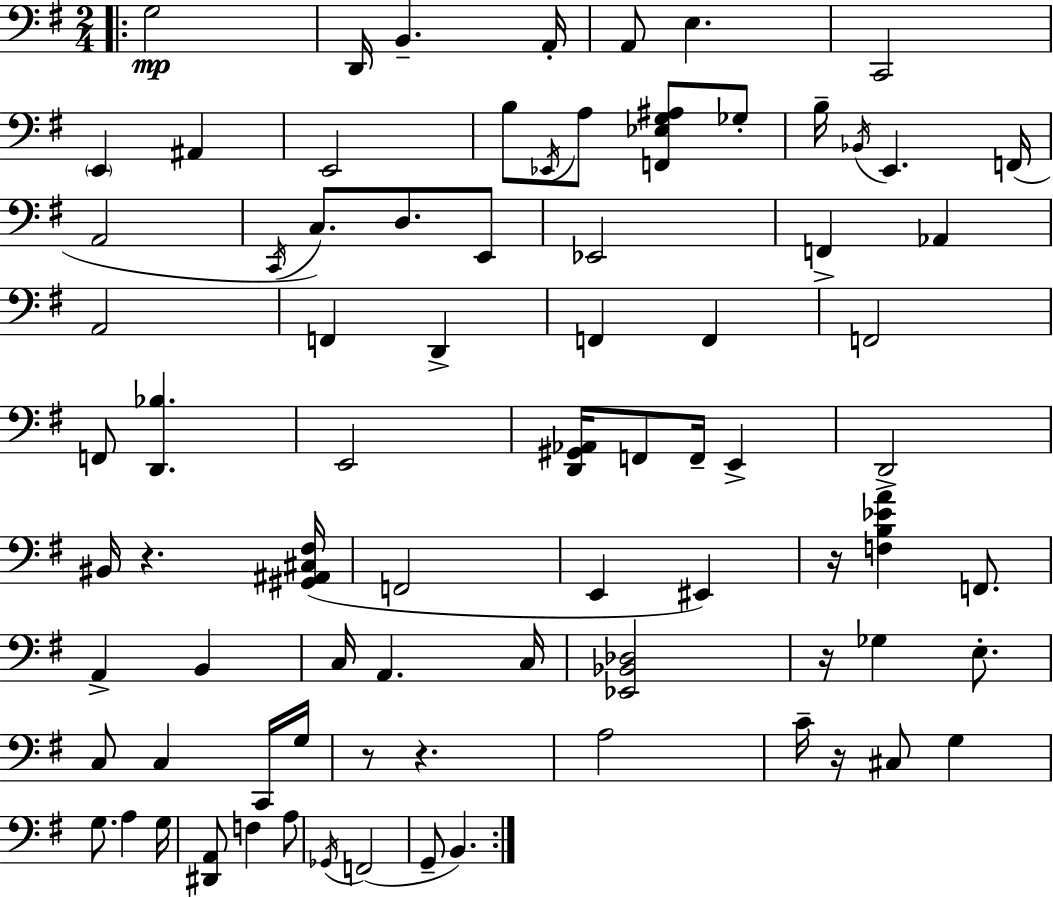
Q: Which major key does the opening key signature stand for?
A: G major